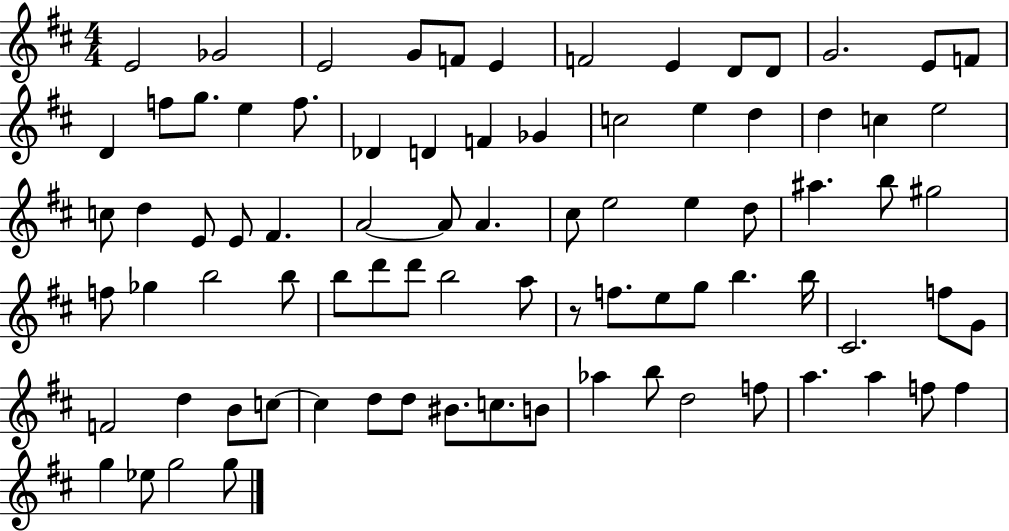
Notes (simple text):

E4/h Gb4/h E4/h G4/e F4/e E4/q F4/h E4/q D4/e D4/e G4/h. E4/e F4/e D4/q F5/e G5/e. E5/q F5/e. Db4/q D4/q F4/q Gb4/q C5/h E5/q D5/q D5/q C5/q E5/h C5/e D5/q E4/e E4/e F#4/q. A4/h A4/e A4/q. C#5/e E5/h E5/q D5/e A#5/q. B5/e G#5/h F5/e Gb5/q B5/h B5/e B5/e D6/e D6/e B5/h A5/e R/e F5/e. E5/e G5/e B5/q. B5/s C#4/h. F5/e G4/e F4/h D5/q B4/e C5/e C5/q D5/e D5/e B#4/e. C5/e. B4/e Ab5/q B5/e D5/h F5/e A5/q. A5/q F5/e F5/q G5/q Eb5/e G5/h G5/e